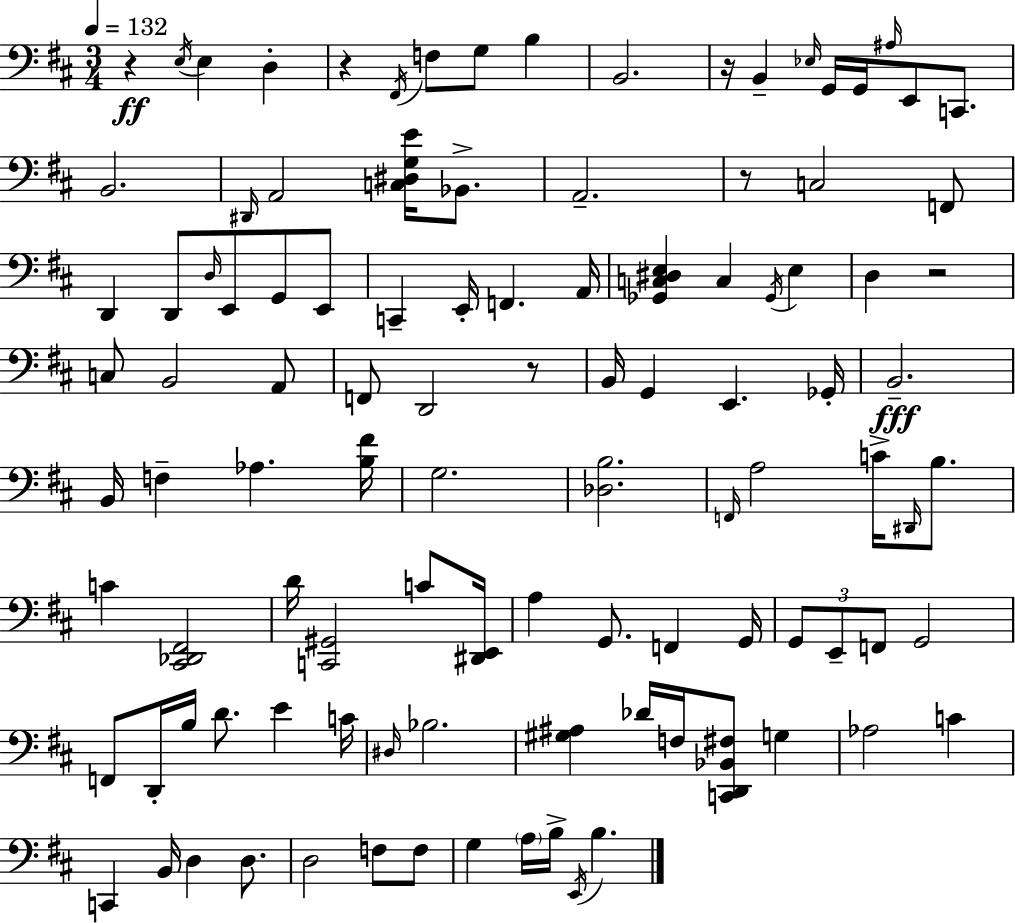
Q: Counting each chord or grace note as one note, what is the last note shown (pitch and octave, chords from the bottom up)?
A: B3